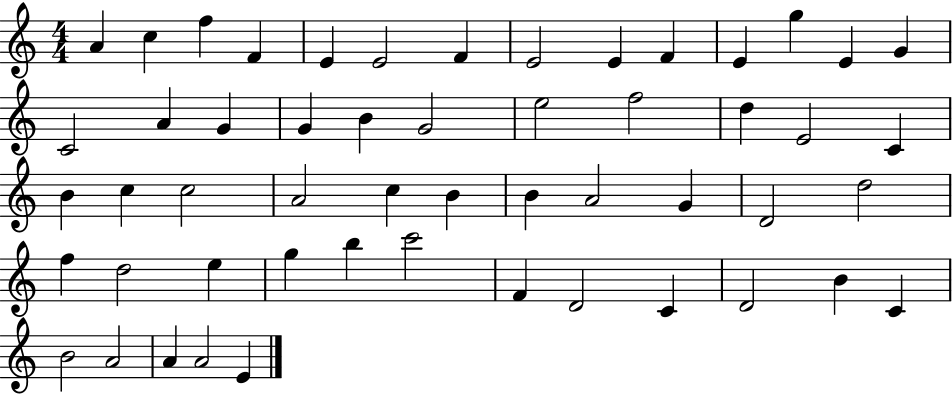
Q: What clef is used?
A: treble